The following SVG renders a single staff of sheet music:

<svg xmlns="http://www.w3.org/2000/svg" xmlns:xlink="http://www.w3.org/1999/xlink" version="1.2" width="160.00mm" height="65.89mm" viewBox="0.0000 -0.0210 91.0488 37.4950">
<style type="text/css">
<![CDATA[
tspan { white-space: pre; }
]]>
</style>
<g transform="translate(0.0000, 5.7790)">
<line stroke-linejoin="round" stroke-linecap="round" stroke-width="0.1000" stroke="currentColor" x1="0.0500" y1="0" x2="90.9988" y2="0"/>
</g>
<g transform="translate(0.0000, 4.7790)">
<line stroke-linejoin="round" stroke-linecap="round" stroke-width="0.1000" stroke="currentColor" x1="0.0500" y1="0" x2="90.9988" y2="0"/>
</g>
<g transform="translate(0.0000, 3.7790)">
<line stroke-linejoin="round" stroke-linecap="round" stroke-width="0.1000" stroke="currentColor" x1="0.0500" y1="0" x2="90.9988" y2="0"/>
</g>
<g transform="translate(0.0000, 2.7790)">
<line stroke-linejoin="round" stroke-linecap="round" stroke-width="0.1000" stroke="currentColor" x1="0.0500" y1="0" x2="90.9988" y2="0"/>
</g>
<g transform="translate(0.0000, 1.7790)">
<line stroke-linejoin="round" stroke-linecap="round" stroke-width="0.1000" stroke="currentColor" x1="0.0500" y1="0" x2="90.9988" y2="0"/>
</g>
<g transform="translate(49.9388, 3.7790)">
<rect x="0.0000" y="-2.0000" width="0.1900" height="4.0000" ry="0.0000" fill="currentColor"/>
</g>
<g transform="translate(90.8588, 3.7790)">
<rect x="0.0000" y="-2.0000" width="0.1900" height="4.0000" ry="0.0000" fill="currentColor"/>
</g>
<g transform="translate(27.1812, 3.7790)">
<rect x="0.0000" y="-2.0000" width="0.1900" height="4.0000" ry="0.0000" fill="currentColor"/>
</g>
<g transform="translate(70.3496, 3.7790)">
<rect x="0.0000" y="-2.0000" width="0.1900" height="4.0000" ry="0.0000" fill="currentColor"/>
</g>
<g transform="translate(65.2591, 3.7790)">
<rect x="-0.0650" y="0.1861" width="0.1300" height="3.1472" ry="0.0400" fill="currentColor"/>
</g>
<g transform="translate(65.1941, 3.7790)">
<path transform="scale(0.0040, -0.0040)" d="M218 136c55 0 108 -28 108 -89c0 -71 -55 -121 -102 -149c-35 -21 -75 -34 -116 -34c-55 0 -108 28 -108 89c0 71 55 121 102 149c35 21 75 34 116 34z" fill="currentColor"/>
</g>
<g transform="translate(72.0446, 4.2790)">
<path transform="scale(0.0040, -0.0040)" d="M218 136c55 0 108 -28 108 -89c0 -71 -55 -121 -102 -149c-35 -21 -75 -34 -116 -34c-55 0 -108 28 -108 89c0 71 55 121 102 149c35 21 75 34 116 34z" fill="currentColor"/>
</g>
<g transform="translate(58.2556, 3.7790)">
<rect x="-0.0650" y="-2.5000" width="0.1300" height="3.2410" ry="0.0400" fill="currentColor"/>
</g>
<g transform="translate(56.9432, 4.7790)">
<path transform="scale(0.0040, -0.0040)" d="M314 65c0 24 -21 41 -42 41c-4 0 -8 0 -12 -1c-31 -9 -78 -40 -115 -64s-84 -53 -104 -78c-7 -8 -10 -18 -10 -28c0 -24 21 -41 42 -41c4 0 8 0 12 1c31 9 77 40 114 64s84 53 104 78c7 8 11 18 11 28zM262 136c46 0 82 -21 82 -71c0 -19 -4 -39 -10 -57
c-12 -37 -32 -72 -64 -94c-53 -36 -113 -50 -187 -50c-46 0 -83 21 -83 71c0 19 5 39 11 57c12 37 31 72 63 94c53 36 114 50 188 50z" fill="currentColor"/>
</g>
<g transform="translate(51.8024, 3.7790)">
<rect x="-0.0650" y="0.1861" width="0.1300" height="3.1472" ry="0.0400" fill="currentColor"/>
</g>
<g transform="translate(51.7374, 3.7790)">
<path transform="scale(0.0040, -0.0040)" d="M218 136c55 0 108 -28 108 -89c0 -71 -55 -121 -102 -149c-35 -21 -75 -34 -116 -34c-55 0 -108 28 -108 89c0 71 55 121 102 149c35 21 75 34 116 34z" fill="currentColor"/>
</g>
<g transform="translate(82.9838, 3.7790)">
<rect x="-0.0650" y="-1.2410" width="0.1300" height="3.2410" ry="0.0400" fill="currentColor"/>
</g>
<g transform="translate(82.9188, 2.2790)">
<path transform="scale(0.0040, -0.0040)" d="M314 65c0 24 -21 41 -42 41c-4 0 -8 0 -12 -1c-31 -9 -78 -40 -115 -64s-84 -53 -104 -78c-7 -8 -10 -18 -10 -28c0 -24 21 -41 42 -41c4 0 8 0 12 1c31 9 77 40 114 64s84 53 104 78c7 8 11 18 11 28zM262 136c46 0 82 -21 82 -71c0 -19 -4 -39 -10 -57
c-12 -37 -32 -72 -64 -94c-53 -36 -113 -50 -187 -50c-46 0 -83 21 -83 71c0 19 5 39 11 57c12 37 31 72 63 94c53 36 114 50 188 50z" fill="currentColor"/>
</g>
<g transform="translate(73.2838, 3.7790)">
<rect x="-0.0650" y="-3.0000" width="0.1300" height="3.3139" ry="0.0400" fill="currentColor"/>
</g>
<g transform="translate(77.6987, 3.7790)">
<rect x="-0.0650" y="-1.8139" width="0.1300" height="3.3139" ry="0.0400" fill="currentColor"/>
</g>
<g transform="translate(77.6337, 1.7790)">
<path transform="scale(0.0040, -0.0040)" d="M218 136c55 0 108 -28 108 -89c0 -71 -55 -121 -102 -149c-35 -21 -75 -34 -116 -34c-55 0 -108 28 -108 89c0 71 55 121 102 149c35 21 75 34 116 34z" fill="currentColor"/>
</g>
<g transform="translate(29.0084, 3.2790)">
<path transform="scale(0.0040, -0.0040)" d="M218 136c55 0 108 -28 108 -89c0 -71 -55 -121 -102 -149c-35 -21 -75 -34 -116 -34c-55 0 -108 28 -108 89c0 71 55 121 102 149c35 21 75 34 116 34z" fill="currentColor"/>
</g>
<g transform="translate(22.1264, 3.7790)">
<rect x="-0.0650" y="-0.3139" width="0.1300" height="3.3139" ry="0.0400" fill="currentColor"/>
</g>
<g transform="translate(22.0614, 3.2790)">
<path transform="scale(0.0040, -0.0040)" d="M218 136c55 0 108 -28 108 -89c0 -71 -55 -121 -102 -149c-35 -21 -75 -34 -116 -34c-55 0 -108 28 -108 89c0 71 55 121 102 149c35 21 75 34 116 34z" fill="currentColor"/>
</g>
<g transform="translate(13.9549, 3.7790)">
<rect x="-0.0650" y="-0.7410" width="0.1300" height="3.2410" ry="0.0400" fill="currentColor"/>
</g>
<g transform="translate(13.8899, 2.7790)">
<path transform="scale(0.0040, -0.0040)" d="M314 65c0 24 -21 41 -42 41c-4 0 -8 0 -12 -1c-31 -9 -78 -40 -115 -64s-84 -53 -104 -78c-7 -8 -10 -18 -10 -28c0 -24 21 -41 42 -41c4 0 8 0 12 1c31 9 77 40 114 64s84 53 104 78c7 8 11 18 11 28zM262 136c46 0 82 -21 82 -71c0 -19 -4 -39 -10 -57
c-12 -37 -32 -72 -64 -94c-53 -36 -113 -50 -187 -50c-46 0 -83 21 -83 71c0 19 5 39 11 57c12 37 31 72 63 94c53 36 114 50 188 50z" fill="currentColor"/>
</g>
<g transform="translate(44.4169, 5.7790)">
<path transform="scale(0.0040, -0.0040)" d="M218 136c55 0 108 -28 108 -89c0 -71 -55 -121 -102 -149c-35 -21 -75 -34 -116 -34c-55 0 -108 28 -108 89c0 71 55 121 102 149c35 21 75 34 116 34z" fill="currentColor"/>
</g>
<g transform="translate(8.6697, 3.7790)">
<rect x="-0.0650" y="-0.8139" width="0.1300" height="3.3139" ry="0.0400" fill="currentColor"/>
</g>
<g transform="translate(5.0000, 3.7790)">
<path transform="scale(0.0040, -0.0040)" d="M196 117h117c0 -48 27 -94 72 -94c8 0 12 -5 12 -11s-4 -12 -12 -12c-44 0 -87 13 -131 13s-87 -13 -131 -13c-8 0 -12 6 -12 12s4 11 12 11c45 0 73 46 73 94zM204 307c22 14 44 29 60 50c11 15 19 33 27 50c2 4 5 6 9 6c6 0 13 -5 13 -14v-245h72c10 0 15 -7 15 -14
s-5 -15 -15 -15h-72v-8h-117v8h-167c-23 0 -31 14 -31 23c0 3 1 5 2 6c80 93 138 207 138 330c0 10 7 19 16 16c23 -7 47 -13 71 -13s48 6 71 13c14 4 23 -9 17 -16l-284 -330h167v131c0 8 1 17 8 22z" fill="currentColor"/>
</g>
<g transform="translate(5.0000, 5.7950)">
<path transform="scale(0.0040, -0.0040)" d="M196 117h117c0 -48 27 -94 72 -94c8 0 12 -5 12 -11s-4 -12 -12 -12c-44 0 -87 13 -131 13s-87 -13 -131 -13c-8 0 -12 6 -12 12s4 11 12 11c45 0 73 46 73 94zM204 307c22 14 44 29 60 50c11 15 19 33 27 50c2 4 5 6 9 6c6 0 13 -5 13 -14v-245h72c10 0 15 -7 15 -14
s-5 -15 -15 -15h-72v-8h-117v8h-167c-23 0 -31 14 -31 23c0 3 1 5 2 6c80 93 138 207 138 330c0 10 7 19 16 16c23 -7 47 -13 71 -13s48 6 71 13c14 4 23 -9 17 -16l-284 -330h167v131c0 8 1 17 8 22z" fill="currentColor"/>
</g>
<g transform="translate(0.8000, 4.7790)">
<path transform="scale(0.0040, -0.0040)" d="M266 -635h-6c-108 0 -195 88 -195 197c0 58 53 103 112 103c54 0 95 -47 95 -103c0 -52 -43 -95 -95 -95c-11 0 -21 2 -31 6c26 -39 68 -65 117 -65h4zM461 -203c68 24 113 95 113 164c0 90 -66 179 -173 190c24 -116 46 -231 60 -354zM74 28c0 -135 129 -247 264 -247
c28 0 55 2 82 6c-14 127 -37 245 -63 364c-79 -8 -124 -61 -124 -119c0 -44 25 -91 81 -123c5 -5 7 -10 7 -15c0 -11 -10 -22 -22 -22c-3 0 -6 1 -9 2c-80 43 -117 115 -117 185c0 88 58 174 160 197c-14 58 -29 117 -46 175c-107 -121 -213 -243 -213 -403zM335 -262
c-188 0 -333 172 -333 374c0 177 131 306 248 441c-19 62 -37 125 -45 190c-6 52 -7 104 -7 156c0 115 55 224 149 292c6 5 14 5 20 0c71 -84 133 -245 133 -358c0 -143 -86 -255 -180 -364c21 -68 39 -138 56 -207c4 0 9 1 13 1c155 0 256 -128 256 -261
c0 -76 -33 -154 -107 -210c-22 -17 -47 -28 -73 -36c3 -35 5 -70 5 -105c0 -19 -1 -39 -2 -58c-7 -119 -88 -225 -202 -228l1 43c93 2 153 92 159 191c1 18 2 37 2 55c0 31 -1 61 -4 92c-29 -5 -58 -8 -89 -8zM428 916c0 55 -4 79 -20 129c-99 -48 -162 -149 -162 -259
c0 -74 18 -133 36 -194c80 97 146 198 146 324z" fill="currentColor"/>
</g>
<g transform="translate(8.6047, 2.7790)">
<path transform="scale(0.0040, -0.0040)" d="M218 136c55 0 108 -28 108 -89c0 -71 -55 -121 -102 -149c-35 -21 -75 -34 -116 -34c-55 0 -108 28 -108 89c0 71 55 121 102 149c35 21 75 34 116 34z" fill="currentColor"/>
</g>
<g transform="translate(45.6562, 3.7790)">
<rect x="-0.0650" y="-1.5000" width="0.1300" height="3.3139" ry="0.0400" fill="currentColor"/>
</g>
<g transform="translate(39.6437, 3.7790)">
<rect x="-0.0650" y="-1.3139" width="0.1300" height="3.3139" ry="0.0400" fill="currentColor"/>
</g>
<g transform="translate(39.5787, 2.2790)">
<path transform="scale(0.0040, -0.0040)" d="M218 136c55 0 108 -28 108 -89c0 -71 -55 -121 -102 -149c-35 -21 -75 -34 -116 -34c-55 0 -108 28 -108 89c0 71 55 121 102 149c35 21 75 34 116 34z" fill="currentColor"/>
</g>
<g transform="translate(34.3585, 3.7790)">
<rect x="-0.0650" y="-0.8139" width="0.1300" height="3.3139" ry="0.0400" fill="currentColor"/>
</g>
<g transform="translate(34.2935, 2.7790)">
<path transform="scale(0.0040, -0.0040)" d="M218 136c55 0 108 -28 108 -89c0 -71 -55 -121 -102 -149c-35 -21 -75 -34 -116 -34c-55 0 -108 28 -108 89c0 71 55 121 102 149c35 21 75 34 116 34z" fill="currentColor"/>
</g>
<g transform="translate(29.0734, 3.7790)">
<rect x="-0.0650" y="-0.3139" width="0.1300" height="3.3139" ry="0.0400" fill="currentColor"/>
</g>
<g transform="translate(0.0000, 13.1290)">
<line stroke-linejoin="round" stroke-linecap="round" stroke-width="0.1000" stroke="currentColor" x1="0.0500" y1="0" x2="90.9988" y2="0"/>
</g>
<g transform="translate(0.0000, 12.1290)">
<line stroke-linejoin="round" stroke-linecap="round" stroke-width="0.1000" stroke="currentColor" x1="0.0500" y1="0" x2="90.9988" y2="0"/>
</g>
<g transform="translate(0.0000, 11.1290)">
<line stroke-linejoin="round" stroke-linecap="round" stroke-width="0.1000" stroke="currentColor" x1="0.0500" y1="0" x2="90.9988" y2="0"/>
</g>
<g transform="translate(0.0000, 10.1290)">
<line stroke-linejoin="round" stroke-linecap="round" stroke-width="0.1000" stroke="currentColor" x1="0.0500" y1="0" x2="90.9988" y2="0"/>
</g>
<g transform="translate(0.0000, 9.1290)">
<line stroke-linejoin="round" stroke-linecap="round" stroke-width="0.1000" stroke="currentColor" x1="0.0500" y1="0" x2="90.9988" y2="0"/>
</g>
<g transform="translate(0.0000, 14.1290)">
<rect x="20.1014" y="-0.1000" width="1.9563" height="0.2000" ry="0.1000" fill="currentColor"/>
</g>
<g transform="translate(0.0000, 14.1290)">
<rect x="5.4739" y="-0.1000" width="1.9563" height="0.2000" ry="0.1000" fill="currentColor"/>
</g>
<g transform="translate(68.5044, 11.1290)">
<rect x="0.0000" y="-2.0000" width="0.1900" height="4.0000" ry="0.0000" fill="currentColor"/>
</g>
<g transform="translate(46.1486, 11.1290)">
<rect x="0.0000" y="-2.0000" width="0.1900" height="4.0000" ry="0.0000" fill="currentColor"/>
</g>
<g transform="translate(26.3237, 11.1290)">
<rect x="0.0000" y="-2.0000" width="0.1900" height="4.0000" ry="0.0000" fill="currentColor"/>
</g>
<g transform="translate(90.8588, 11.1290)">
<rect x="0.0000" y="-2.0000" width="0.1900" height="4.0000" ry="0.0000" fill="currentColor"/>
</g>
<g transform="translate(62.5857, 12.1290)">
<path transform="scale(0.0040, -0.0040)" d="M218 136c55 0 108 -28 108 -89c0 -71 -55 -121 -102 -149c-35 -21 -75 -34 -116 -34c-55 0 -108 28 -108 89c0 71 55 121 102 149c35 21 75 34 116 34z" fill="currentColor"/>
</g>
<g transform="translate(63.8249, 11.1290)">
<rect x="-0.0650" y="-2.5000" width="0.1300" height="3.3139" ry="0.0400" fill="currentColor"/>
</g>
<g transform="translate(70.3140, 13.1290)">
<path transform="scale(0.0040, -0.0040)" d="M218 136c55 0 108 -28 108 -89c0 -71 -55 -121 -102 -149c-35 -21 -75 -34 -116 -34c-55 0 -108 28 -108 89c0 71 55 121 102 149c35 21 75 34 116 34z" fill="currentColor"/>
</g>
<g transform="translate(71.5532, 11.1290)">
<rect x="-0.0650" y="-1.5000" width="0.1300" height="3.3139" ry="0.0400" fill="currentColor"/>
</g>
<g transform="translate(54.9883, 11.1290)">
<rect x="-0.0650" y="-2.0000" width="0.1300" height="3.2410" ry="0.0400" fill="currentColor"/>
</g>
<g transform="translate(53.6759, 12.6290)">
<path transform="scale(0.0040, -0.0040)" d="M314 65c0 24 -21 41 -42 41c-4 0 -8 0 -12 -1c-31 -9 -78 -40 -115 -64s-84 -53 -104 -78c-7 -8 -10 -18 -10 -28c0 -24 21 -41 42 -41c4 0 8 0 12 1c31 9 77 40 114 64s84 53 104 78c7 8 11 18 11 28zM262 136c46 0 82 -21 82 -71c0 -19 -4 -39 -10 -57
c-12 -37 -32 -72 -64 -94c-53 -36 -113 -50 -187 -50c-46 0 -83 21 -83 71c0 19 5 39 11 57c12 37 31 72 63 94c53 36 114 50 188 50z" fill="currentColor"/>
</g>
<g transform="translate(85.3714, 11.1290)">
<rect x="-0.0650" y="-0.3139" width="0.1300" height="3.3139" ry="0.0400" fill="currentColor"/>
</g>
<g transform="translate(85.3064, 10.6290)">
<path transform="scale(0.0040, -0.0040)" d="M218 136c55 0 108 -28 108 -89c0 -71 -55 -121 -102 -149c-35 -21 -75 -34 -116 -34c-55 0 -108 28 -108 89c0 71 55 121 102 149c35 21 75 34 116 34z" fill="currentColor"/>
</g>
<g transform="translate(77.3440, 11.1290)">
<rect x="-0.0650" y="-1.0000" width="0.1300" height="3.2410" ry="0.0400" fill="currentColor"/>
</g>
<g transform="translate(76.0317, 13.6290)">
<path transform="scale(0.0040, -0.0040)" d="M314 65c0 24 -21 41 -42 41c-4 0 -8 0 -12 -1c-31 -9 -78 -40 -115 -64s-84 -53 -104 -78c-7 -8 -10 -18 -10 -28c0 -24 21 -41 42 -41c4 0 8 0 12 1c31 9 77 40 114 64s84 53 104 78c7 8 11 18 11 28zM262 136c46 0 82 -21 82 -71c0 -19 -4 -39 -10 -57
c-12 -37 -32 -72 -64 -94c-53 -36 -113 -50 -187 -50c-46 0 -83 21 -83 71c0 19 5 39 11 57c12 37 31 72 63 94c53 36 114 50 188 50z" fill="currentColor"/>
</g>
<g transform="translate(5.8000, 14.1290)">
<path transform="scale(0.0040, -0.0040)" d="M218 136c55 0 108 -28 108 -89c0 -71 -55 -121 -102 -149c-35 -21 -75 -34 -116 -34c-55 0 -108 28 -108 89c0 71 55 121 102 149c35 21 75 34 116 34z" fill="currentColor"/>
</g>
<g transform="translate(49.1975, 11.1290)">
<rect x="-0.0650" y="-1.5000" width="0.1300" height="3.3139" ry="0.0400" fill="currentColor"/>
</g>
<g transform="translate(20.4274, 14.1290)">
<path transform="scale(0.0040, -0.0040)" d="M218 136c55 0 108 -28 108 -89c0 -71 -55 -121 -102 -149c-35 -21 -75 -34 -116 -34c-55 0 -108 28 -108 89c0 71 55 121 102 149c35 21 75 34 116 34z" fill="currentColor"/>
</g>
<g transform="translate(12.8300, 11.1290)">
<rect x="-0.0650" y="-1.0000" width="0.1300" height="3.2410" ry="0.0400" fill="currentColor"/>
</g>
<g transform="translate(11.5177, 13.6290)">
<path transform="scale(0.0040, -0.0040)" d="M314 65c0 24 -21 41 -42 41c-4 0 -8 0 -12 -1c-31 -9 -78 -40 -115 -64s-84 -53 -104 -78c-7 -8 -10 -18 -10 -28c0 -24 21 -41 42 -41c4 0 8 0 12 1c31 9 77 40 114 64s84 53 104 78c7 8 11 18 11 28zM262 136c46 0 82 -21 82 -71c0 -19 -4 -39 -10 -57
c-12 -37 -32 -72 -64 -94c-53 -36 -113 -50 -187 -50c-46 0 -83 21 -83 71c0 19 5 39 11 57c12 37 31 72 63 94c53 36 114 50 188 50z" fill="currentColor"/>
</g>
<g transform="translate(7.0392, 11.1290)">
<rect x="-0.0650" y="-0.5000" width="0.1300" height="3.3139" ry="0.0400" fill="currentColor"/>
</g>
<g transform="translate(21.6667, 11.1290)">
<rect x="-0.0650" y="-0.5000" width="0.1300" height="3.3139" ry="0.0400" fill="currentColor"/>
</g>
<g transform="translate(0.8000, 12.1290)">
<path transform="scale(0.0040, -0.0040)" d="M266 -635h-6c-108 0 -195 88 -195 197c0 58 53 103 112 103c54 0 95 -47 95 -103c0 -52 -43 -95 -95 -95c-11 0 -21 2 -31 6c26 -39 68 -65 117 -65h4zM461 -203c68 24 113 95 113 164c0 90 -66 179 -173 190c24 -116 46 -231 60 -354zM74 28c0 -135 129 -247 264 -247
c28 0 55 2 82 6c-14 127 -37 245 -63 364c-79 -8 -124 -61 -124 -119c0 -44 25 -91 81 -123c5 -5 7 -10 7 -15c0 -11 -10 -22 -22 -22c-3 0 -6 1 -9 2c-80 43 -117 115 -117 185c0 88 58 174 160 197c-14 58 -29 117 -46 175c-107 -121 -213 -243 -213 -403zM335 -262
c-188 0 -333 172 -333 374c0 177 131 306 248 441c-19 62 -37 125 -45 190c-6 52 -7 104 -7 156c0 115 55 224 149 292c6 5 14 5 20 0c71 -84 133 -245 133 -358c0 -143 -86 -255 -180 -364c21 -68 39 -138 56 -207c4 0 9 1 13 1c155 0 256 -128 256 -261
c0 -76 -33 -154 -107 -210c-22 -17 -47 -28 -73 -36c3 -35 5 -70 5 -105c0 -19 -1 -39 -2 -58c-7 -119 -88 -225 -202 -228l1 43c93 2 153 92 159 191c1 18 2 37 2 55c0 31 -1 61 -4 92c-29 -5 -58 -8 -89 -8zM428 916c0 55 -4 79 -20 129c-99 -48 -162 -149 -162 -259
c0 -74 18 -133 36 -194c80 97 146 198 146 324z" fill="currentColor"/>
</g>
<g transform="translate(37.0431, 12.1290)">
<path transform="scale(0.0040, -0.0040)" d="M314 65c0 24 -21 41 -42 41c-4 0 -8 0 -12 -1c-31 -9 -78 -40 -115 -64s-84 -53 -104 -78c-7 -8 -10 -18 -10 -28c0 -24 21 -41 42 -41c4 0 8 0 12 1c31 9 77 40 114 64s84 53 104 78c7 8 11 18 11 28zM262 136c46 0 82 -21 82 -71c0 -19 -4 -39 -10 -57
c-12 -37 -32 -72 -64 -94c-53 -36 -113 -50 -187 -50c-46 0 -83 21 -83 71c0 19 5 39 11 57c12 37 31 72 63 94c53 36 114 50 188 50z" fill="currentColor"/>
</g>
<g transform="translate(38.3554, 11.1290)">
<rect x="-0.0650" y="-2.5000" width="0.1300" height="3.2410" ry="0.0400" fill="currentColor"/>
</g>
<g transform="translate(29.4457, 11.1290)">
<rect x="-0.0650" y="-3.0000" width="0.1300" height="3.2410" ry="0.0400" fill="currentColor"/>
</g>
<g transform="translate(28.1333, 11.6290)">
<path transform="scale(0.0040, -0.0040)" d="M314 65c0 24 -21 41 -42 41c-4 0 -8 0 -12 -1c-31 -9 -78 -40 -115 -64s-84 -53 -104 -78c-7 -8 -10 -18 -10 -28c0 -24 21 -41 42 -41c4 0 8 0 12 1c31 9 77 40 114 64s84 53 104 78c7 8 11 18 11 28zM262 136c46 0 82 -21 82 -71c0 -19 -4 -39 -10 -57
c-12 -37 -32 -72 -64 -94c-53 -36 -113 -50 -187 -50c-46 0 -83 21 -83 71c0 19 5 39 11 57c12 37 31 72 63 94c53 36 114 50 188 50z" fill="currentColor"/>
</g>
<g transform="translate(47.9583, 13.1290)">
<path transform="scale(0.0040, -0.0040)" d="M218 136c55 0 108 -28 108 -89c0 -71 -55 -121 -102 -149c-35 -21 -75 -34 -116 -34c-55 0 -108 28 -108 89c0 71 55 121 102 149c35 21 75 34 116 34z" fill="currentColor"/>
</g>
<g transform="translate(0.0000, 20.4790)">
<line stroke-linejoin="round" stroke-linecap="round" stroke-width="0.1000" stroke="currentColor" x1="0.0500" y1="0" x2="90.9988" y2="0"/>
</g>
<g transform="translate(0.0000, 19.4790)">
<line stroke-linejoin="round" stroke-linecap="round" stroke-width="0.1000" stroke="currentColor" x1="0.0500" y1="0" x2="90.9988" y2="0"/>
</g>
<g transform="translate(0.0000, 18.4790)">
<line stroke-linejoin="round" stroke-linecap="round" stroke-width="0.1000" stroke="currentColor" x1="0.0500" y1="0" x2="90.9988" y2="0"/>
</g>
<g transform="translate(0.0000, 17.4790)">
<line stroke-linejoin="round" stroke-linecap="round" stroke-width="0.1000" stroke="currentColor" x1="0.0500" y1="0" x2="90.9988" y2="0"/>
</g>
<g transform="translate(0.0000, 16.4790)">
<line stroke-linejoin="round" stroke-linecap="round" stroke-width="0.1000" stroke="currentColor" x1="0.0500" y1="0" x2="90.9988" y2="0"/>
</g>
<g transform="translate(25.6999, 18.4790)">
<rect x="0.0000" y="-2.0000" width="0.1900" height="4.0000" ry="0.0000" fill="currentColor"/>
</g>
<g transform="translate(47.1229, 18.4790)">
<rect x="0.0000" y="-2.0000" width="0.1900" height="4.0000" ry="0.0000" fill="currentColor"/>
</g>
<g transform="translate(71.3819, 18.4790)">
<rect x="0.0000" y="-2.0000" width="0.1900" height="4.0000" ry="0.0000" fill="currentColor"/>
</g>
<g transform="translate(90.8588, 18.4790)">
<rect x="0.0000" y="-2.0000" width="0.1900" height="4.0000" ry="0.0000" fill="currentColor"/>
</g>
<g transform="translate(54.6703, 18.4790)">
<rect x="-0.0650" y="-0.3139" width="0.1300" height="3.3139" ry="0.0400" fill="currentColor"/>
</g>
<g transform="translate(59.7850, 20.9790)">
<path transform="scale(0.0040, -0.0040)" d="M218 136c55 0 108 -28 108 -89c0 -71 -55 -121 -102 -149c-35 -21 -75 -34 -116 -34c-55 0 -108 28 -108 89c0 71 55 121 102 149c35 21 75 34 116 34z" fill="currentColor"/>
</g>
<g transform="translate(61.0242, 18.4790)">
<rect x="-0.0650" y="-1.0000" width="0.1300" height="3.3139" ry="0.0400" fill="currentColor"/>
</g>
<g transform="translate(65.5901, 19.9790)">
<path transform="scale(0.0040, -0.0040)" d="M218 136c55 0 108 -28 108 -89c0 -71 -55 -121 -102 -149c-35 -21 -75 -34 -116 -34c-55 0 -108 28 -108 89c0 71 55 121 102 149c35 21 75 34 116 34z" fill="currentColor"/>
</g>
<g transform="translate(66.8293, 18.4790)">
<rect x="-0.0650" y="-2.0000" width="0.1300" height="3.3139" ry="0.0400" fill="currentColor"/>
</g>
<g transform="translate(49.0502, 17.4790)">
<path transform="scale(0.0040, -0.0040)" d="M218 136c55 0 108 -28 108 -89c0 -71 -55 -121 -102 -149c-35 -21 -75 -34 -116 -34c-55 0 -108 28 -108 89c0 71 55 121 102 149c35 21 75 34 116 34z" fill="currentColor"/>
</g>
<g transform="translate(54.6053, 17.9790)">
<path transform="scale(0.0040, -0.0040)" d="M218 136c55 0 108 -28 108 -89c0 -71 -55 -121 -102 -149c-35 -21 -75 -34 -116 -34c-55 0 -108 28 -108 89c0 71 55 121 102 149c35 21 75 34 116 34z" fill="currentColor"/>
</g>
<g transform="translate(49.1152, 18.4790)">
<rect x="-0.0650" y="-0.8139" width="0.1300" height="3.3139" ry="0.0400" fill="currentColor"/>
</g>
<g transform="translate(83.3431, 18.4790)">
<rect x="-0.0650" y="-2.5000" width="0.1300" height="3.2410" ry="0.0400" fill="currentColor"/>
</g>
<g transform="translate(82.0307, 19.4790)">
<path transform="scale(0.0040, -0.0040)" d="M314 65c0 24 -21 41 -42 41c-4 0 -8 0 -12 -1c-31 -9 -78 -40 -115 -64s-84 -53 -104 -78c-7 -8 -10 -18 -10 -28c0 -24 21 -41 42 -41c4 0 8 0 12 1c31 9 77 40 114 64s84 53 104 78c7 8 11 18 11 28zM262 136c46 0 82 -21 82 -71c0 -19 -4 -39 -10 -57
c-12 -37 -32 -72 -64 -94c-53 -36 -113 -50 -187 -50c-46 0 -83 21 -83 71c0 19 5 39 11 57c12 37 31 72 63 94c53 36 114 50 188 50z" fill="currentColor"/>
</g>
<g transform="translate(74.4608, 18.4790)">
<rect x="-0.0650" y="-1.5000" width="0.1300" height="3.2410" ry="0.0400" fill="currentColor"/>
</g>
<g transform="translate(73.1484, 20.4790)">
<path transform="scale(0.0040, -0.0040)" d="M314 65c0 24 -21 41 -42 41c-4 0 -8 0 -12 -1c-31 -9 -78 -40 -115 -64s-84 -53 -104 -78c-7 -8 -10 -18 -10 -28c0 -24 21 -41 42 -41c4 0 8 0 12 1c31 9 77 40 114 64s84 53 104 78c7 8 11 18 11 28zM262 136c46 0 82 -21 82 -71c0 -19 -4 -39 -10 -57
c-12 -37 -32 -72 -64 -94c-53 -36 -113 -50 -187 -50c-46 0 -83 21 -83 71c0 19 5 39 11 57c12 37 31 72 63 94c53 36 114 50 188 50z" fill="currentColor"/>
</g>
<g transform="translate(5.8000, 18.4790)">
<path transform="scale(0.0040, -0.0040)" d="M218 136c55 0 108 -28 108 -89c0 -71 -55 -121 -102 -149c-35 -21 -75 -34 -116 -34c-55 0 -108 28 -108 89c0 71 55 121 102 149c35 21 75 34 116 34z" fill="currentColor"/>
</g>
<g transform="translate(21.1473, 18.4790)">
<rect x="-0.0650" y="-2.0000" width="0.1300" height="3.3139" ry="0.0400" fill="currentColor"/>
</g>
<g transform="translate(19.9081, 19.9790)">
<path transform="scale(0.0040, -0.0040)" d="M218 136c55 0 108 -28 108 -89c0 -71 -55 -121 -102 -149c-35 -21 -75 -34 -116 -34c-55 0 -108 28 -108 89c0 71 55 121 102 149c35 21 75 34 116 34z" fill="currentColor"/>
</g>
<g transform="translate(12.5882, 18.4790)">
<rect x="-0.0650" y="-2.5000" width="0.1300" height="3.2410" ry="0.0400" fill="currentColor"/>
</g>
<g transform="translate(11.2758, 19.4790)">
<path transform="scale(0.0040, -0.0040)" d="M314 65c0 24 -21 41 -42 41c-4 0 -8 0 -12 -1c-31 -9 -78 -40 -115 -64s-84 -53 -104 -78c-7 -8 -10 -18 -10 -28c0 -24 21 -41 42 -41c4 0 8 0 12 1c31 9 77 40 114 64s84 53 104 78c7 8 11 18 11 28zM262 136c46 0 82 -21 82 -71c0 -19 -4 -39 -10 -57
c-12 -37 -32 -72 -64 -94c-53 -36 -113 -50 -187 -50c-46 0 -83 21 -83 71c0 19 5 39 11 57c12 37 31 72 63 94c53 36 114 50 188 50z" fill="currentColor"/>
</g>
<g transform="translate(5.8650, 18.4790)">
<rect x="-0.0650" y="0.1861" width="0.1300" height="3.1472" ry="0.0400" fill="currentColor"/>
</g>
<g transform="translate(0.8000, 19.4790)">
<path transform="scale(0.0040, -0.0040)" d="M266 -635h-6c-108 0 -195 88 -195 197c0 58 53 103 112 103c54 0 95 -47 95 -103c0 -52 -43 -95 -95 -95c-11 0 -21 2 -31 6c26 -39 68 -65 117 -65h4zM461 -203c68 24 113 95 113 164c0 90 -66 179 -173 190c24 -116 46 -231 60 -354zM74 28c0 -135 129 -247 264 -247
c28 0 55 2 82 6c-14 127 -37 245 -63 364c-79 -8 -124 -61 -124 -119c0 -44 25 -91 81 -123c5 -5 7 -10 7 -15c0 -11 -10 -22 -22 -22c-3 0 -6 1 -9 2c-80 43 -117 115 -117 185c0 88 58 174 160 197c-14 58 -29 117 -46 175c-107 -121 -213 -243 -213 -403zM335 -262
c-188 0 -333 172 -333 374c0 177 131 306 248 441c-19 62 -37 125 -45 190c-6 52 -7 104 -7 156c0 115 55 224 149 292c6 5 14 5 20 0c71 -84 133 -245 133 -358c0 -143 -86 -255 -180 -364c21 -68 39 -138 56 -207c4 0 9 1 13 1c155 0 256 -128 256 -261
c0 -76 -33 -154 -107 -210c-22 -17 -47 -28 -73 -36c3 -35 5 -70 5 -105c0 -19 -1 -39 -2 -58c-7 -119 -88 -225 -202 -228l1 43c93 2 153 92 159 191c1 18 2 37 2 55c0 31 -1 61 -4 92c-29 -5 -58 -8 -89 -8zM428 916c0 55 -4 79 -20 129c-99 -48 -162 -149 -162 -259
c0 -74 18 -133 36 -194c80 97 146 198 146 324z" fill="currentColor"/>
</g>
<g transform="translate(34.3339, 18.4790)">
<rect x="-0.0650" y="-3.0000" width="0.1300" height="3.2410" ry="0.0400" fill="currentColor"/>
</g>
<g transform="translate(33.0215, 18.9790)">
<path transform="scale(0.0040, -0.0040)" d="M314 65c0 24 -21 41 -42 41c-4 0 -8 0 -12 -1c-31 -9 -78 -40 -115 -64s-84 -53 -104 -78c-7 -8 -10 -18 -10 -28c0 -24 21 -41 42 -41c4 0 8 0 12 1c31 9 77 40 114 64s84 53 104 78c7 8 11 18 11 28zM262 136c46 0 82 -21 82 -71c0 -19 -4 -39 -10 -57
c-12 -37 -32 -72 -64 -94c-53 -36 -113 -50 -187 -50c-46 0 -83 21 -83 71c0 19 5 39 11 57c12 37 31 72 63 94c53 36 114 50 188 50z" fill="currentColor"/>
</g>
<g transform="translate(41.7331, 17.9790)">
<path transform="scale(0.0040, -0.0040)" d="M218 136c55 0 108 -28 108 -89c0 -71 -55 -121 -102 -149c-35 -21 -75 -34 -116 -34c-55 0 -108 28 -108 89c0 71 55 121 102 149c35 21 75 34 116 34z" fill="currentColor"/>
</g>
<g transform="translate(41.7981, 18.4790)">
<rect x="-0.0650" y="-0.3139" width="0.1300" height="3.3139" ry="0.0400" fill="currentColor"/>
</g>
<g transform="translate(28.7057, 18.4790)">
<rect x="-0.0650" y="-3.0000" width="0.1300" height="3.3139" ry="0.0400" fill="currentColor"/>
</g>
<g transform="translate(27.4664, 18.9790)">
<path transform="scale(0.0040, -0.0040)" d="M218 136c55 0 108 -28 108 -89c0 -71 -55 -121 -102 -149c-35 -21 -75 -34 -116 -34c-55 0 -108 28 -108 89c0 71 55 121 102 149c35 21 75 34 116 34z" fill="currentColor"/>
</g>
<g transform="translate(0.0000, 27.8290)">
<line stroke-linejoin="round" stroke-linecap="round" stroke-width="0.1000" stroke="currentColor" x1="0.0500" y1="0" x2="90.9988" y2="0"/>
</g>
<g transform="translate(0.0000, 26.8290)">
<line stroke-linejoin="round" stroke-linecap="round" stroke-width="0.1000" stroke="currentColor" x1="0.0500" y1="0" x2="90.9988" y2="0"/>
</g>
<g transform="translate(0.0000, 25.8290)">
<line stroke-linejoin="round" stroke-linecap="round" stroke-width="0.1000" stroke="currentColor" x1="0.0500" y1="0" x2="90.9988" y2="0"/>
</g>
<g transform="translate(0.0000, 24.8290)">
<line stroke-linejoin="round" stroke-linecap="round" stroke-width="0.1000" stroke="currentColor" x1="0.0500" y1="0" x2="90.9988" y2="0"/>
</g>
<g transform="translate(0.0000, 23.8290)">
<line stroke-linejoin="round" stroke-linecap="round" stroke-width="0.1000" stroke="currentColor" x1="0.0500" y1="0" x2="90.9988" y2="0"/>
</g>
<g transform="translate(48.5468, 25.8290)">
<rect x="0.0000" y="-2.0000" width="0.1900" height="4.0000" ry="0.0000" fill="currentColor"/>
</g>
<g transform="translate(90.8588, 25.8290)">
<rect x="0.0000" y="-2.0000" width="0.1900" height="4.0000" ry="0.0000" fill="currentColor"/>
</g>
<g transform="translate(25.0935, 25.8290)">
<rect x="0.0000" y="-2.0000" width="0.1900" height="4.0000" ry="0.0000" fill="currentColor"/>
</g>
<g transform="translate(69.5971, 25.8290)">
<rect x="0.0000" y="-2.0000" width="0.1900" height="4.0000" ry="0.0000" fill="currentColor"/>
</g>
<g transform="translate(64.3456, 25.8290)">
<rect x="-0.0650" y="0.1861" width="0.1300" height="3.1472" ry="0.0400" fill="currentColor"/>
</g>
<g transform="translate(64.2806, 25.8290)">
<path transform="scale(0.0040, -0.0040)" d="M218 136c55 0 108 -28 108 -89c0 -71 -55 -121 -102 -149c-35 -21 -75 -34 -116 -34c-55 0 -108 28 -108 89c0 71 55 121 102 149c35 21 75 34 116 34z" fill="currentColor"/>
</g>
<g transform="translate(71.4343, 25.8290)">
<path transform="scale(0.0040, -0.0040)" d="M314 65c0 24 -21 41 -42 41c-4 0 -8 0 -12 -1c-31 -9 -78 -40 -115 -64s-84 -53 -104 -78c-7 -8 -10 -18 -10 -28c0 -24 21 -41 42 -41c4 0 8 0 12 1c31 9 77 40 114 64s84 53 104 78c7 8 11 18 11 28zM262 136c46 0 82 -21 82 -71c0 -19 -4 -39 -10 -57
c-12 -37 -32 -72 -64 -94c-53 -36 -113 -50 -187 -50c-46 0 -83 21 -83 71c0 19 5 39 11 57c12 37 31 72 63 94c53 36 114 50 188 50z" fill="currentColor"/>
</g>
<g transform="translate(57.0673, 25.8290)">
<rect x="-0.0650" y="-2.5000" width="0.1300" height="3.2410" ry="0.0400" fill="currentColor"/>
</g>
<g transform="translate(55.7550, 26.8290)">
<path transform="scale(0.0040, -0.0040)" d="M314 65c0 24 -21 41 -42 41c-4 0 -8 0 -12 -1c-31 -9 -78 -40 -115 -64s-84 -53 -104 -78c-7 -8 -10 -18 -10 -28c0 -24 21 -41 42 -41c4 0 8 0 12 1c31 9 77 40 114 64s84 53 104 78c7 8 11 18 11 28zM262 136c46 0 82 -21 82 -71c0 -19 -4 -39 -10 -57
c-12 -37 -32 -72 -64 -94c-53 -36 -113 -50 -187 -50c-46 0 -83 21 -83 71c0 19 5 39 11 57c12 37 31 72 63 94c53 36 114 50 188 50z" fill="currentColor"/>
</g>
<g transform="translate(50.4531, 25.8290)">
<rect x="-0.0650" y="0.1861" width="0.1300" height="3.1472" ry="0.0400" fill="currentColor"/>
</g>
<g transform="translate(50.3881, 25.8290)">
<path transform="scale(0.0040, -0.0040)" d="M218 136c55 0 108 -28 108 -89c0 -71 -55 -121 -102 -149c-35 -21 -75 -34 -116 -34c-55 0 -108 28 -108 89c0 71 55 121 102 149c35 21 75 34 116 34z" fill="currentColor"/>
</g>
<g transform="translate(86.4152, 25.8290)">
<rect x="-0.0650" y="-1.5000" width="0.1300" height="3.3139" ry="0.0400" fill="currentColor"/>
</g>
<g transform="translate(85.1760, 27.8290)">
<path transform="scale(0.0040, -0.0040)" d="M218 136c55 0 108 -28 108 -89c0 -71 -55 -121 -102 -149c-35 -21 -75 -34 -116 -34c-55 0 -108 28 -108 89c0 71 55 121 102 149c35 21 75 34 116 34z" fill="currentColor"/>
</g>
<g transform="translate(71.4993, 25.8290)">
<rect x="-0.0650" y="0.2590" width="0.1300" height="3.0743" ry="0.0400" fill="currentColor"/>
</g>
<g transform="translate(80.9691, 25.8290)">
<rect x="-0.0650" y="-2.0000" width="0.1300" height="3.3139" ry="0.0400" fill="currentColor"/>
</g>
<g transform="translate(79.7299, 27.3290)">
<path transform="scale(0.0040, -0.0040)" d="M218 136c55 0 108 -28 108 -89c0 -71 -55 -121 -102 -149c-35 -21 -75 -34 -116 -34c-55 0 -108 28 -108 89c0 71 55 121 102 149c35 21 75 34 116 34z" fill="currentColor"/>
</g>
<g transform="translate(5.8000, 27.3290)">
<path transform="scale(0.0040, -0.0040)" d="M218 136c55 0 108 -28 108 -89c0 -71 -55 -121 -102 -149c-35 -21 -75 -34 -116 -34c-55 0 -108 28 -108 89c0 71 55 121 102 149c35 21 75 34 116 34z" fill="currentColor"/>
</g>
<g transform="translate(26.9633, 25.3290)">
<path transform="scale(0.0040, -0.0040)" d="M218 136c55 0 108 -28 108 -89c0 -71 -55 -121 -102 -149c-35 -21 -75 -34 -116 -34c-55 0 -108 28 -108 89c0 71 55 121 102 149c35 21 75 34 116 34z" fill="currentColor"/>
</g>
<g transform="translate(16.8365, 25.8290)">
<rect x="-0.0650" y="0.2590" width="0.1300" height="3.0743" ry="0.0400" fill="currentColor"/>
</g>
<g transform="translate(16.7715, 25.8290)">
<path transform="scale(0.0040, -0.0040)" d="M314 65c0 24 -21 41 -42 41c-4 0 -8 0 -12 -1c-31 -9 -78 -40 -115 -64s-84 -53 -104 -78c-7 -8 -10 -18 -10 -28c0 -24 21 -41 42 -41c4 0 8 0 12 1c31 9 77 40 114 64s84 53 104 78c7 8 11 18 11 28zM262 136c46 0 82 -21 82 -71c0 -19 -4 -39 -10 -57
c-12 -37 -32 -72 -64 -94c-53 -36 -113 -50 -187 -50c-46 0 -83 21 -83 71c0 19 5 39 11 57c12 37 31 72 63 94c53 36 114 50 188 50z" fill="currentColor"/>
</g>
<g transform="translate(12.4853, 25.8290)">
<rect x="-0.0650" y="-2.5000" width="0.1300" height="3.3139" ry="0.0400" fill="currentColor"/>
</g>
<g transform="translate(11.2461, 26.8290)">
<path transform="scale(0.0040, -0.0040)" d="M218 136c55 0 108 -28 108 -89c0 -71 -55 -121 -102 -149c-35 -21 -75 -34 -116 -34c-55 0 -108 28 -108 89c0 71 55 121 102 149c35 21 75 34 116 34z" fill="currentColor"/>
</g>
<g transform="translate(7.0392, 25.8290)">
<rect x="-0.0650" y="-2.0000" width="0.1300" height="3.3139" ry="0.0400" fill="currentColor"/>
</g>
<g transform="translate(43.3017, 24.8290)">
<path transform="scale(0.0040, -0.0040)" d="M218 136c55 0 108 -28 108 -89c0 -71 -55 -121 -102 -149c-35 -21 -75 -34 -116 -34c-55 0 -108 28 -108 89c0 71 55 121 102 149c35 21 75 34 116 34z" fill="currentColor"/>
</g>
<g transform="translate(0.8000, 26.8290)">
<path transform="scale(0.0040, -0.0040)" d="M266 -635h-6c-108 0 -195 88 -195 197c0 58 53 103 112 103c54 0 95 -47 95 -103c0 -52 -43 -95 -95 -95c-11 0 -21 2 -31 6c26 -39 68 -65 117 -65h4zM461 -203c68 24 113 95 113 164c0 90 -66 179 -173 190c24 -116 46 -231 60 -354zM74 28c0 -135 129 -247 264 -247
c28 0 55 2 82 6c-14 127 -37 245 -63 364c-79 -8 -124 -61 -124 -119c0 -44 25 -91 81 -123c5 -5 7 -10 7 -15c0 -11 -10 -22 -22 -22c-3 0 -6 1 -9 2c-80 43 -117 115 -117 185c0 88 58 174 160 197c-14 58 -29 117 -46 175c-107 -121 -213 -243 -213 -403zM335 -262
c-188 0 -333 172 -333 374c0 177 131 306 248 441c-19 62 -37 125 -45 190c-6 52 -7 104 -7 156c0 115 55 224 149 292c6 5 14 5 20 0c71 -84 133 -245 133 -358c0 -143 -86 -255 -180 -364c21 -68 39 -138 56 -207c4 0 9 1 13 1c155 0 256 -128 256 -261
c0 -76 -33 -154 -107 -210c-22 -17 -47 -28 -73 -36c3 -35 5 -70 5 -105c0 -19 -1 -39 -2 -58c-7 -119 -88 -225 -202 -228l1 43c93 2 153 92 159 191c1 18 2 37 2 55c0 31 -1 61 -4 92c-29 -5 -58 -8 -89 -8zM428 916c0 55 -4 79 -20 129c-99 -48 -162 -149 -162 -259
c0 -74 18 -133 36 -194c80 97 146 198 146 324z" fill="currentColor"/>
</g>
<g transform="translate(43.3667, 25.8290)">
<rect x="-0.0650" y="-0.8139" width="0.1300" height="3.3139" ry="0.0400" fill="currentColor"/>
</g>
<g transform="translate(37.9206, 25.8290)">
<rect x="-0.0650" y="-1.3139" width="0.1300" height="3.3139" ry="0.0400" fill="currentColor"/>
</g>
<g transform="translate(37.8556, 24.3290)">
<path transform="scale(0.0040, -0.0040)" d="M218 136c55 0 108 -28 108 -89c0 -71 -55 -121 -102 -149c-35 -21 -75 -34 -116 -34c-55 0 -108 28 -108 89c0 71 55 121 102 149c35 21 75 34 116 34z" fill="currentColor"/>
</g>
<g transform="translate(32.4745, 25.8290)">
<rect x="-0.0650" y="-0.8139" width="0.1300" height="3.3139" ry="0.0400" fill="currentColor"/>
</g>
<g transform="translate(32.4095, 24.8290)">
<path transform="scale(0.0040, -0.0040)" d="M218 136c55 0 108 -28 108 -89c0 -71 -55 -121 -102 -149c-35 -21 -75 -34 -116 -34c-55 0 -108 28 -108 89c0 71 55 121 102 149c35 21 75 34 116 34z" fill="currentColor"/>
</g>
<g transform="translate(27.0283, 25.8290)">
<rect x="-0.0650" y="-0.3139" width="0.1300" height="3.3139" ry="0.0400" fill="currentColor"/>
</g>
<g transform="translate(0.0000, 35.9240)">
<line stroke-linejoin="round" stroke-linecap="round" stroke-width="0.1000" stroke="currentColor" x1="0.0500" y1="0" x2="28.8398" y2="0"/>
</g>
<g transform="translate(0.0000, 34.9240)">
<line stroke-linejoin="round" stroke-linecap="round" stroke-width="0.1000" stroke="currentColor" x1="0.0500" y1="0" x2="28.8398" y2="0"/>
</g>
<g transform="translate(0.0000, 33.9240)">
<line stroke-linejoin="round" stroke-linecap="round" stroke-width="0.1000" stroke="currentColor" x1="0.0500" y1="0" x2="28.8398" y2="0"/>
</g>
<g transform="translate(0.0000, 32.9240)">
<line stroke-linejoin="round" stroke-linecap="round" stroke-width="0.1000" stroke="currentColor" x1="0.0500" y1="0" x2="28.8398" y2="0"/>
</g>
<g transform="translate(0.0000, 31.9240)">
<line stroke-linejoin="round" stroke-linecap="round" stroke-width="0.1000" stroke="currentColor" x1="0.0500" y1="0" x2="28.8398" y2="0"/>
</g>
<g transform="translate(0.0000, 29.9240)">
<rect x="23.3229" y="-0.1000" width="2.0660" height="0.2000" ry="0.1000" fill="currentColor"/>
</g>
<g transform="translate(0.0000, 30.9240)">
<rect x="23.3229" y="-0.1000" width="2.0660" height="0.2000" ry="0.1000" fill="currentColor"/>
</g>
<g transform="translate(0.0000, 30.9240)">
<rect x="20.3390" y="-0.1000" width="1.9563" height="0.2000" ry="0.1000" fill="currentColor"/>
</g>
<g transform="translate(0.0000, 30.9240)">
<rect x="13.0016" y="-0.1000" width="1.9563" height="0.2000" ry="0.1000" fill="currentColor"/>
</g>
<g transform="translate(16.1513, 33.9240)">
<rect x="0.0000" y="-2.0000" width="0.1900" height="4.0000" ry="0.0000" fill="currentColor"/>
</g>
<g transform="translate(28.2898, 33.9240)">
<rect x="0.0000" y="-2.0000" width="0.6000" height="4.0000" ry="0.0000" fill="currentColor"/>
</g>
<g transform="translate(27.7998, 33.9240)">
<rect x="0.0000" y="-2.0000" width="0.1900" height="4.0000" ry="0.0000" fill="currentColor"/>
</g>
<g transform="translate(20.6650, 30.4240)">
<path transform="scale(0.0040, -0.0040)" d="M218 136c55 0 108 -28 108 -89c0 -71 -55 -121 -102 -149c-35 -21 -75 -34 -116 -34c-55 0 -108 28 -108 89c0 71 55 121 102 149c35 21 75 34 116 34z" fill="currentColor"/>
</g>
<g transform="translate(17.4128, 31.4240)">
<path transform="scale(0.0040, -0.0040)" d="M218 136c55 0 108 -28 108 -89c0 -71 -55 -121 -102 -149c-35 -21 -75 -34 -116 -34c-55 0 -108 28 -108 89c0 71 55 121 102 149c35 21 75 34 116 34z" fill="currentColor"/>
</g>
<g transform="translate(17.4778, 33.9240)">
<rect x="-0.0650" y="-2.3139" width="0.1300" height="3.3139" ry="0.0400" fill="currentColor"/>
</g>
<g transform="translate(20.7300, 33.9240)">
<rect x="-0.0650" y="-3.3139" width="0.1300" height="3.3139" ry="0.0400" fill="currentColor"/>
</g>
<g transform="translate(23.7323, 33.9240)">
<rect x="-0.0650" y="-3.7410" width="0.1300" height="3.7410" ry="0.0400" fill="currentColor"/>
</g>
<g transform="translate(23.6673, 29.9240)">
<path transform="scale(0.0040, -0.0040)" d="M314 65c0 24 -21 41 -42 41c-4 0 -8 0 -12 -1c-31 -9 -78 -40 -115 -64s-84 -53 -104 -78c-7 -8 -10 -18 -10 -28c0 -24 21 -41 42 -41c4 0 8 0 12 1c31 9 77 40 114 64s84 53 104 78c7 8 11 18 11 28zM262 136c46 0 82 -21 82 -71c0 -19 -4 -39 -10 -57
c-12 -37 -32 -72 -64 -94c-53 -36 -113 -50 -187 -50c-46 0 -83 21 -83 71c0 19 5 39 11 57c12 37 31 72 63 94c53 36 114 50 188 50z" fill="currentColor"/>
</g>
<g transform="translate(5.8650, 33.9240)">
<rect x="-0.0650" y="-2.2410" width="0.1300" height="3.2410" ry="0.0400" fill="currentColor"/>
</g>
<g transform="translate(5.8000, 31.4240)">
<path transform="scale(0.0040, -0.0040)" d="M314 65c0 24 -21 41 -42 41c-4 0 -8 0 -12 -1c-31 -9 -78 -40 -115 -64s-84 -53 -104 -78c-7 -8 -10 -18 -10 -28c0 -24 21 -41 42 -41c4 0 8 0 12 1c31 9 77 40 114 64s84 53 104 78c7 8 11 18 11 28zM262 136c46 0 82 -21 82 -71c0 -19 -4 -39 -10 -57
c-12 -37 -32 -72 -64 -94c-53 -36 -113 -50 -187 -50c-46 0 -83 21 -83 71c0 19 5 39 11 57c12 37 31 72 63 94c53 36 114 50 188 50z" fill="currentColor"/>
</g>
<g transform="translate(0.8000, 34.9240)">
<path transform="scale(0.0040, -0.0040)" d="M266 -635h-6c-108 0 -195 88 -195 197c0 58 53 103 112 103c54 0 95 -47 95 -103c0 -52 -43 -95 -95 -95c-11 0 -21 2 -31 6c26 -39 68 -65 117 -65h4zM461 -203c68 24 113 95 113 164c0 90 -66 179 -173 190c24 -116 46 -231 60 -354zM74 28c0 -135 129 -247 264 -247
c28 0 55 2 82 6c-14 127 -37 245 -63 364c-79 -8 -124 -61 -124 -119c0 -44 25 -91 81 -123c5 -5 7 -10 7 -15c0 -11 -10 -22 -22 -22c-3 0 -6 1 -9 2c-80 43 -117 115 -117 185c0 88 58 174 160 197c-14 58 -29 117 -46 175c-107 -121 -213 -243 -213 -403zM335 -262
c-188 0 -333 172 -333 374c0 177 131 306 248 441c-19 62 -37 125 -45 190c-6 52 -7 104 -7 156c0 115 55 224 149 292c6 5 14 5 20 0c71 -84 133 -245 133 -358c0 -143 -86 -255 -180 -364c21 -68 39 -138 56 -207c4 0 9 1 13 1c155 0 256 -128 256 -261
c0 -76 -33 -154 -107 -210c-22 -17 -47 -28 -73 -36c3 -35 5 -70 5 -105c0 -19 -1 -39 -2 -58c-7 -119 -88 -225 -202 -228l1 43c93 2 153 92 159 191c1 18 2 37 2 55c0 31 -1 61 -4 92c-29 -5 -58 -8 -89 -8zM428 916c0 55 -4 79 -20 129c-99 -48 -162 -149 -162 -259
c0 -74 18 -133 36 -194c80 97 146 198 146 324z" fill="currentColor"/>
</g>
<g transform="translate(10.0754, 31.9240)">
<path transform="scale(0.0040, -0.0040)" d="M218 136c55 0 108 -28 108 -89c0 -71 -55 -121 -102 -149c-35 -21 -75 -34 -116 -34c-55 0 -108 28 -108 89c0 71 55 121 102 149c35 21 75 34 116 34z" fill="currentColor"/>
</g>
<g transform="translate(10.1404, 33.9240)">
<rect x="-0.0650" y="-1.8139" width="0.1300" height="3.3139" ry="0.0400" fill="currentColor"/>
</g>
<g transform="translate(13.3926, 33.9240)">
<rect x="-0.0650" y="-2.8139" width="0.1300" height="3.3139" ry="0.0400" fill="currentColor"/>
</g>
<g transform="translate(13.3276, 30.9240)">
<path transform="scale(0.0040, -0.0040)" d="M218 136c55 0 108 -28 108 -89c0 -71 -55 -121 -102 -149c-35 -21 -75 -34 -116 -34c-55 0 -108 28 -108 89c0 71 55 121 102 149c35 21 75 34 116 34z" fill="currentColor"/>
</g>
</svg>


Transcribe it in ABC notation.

X:1
T:
M:4/4
L:1/8
K:C
d2 d4 c2 | c2 d2 e2 E2 | B2 G4 B2 | A2 f2 e4 |
C2 D4 C2 | A4 G4 | E2 F4 G2 | E2 D4 c2 |
B2 G4 F2 | A2 A4 c2 | d2 c2 D2 F2 | E4 G4 |
F2 G2 B4 | c2 d2 e2 d2 | B2 G4 B2 | B4 F2 E2 |
g4 f2 a2 | g2 b2 c'4 |]